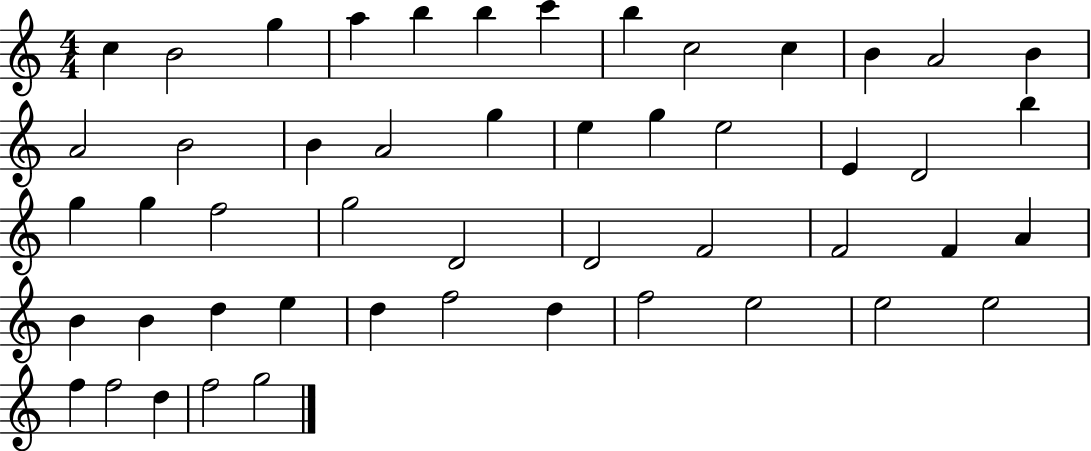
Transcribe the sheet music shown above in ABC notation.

X:1
T:
M:4/4
L:1/8
K:C
c2 B4 g2 | a2 b2 b2 c'2 | b2 c4 c2 | B2 A4 B2 |
A4 B4 | B2 A4 g2 | e2 g2 e4 | E2 D4 b2 |
g2 g2 f4 | g4 D4 | D4 F4 | F4 F2 A2 |
B2 B2 d2 e2 | d2 f4 d2 | f4 e4 | e4 e4 |
f2 f4 d2 | f4 g4 |]